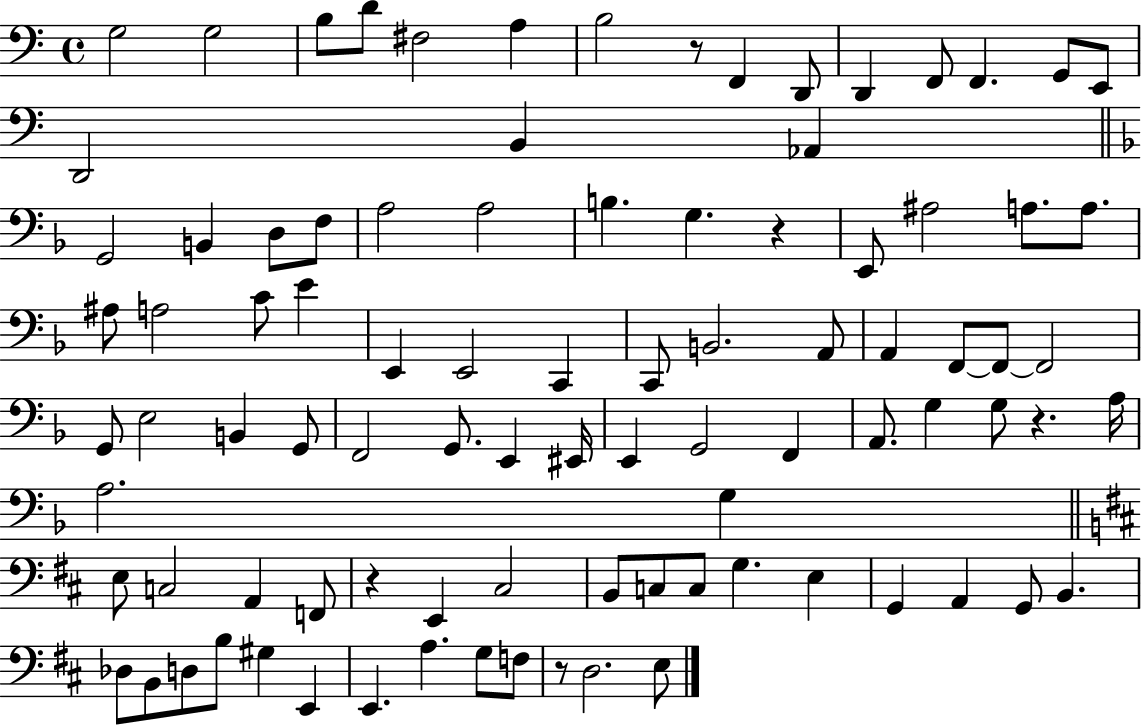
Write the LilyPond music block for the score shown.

{
  \clef bass
  \time 4/4
  \defaultTimeSignature
  \key c \major
  g2 g2 | b8 d'8 fis2 a4 | b2 r8 f,4 d,8 | d,4 f,8 f,4. g,8 e,8 | \break d,2 b,4 aes,4 | \bar "||" \break \key f \major g,2 b,4 d8 f8 | a2 a2 | b4. g4. r4 | e,8 ais2 a8. a8. | \break ais8 a2 c'8 e'4 | e,4 e,2 c,4 | c,8 b,2. a,8 | a,4 f,8~ f,8~ f,2 | \break g,8 e2 b,4 g,8 | f,2 g,8. e,4 eis,16 | e,4 g,2 f,4 | a,8. g4 g8 r4. a16 | \break a2. g4 | \bar "||" \break \key d \major e8 c2 a,4 f,8 | r4 e,4 cis2 | b,8 c8 c8 g4. e4 | g,4 a,4 g,8 b,4. | \break des8 b,8 d8 b8 gis4 e,4 | e,4. a4. g8 f8 | r8 d2. e8 | \bar "|."
}